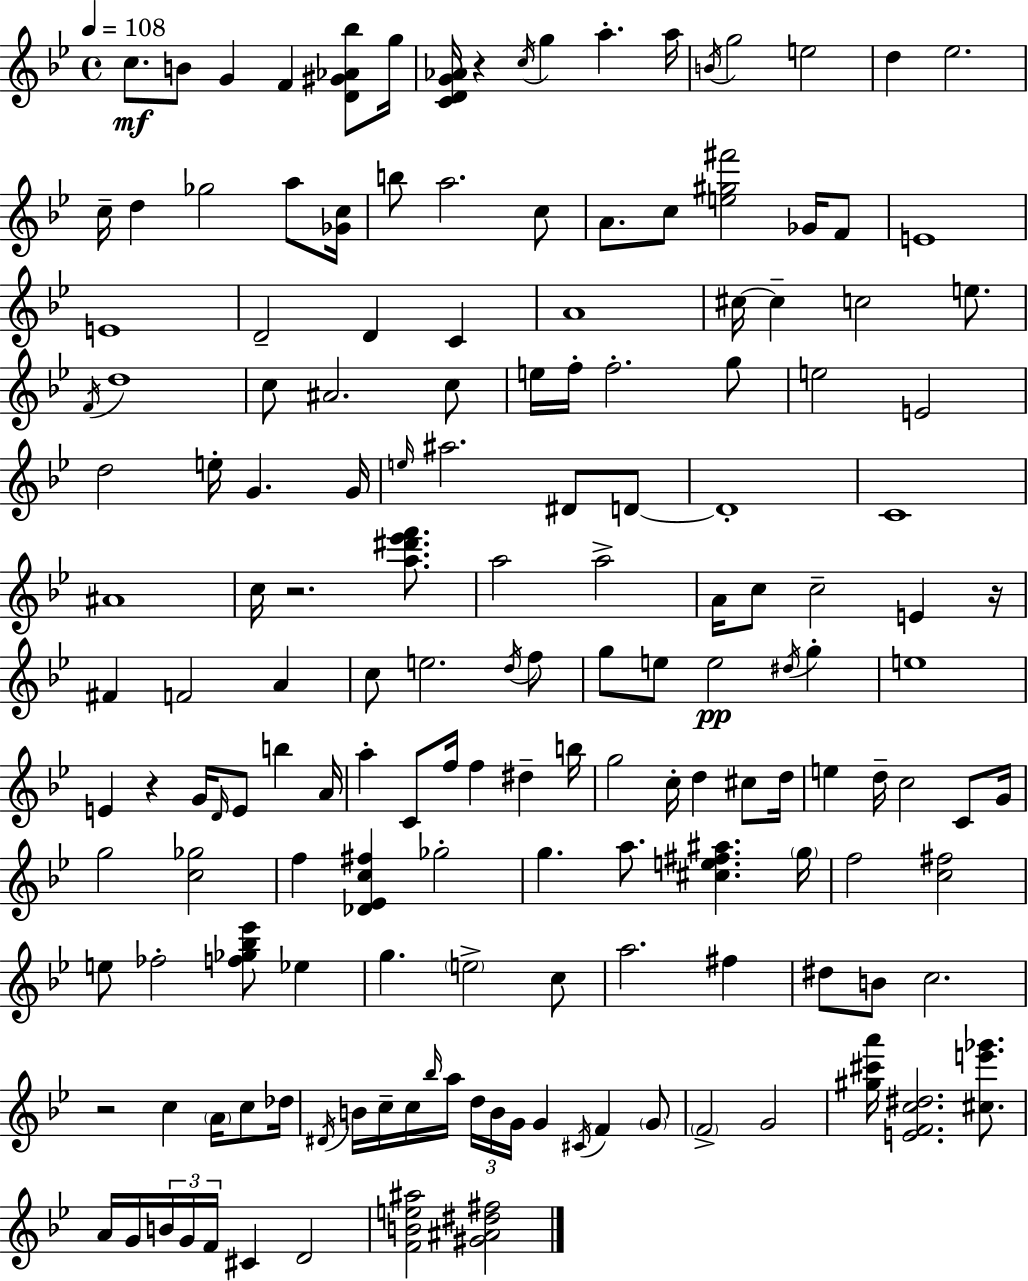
{
  \clef treble
  \time 4/4
  \defaultTimeSignature
  \key g \minor
  \tempo 4 = 108
  c''8.\mf b'8 g'4 f'4 <d' gis' aes' bes''>8 g''16 | <c' d' g' aes'>16 r4 \acciaccatura { c''16 } g''4 a''4.-. a''16 | \acciaccatura { b'16 } g''2 e''2 | d''4 ees''2. | \break c''16-- d''4 ges''2 a''8 <ges' c''>16 | b''8 a''2. c''8 | a'8. c''8 <e'' gis'' fis'''>2 ges'16 f'8 | e'1 | \break e'1 | d'2-- d'4 c'4 | a'1 | cis''16~ cis''4-- c''2 e''8. | \break \acciaccatura { f'16 } d''1 | c''8 ais'2. c''8 | e''16 f''16-. f''2.-. g''8 | e''2 e'2 | \break d''2 e''16-. g'4. g'16 | \grace { e''16 } ais''2. dis'8 d'8~ | d'1-. | c'1 | \break ais'1 | c''16 r2. <a'' dis''' ees''' f'''>8. | a''2 a''2-> | a'16 c''8 c''2-- e'4 r16 | \break fis'4 f'2 a'4 | c''8 e''2. \acciaccatura { d''16 } f''8 | g''8 e''8 e''2\pp \acciaccatura { dis''16 } g''4-. | e''1 | \break e'4 r4 g'16 \grace { d'16 } e'8 b''4 a'16 | a''4-. c'8 f''16 f''4 dis''4-- b''16 | g''2 c''16-. d''4 cis''8 d''16 | e''4 d''16-- c''2 c'8 g'16 | \break g''2 <c'' ges''>2 | f''4 <des' ees' c'' fis''>4 ges''2-. | g''4. a''8. <cis'' e'' fis'' ais''>4. \parenthesize g''16 | f''2 <c'' fis''>2 | \break e''8 fes''2-. <f'' ges'' bes'' ees'''>8 ees''4 | g''4. \parenthesize e''2-> c''8 | a''2. fis''4 | dis''8 b'8 c''2. | \break r2 c''4 \parenthesize a'16 c''8 des''16 | \acciaccatura { dis'16 } b'16 c''16-- c''16 \grace { bes''16 } a''16 \tuplet 3/2 { d''16 b'16 g'16 } g'4 \acciaccatura { cis'16 } f'4 \parenthesize g'8 | \parenthesize f'2-> g'2 | <gis'' cis''' a'''>16 <e' f' c'' dis''>2. <cis'' e''' ges'''>8. | \break a'16 g'16 \tuplet 3/2 { b'16 g'16 f'16 } cis'4 d'2 | <f' b' e'' ais''>2 <gis' ais' dis'' fis''>2 | \bar "|."
}